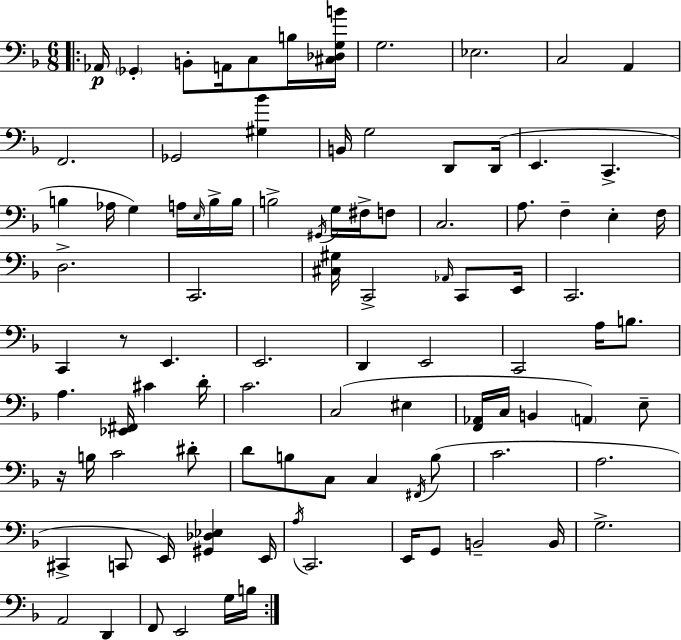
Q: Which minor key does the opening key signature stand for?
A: D minor